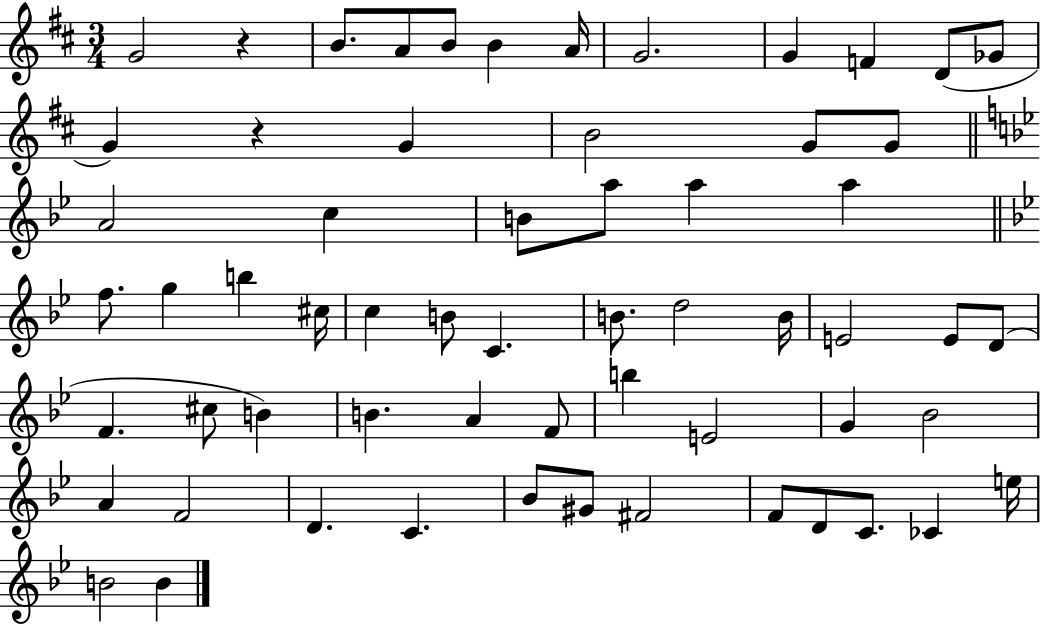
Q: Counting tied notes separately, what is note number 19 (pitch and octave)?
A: B4